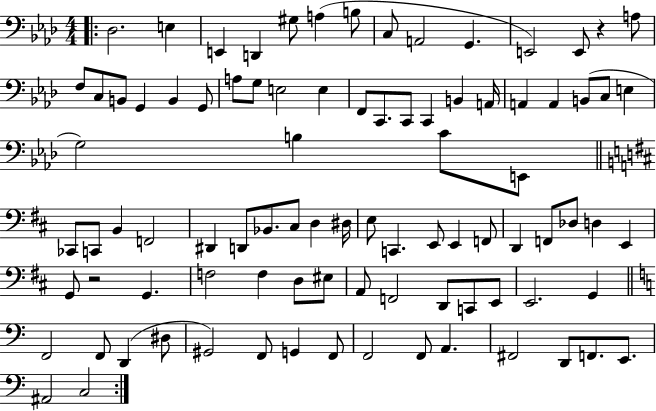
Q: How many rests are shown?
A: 2